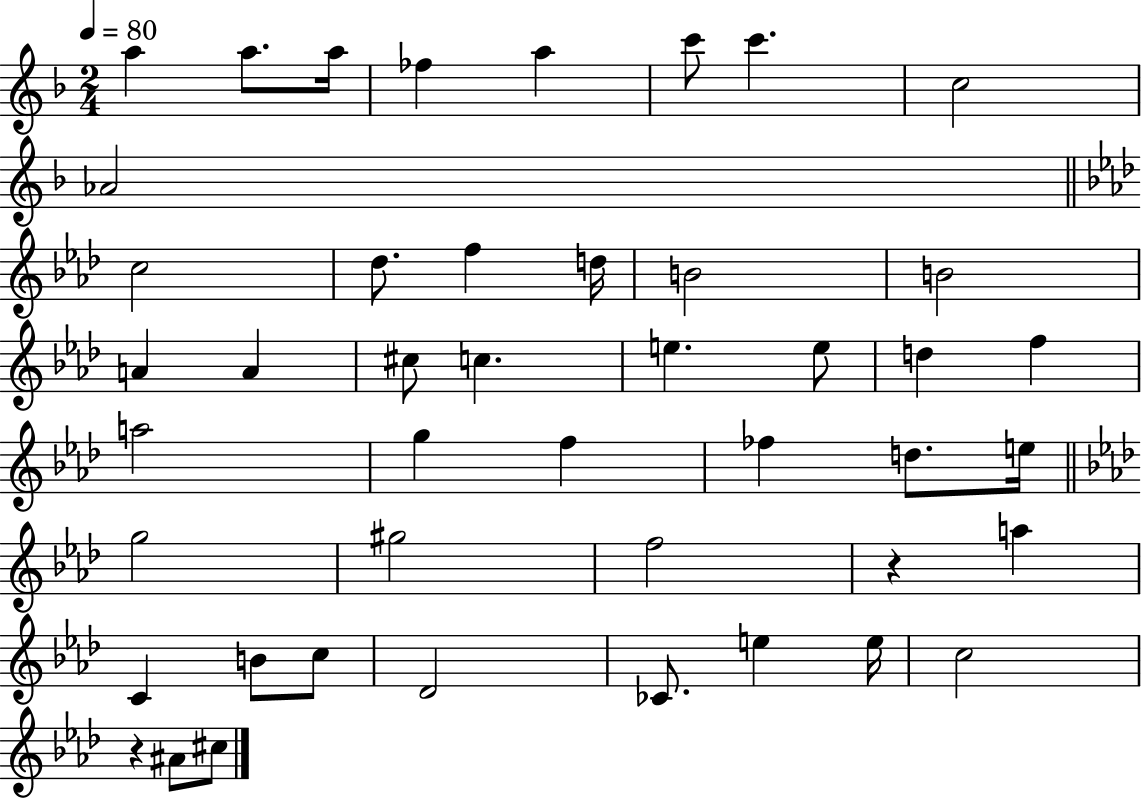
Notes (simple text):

A5/q A5/e. A5/s Fb5/q A5/q C6/e C6/q. C5/h Ab4/h C5/h Db5/e. F5/q D5/s B4/h B4/h A4/q A4/q C#5/e C5/q. E5/q. E5/e D5/q F5/q A5/h G5/q F5/q Fb5/q D5/e. E5/s G5/h G#5/h F5/h R/q A5/q C4/q B4/e C5/e Db4/h Cb4/e. E5/q E5/s C5/h R/q A#4/e C#5/e